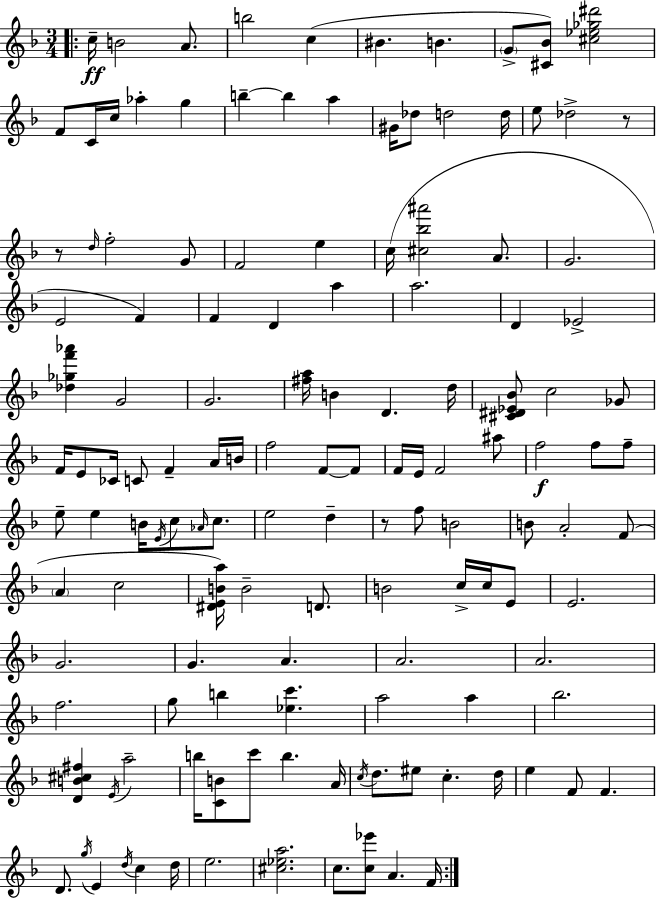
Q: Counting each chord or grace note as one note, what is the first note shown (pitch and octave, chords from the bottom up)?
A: C5